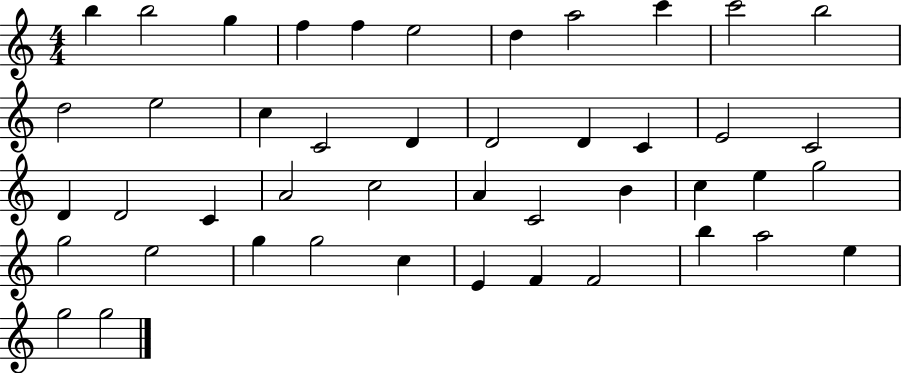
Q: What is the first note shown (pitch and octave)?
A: B5